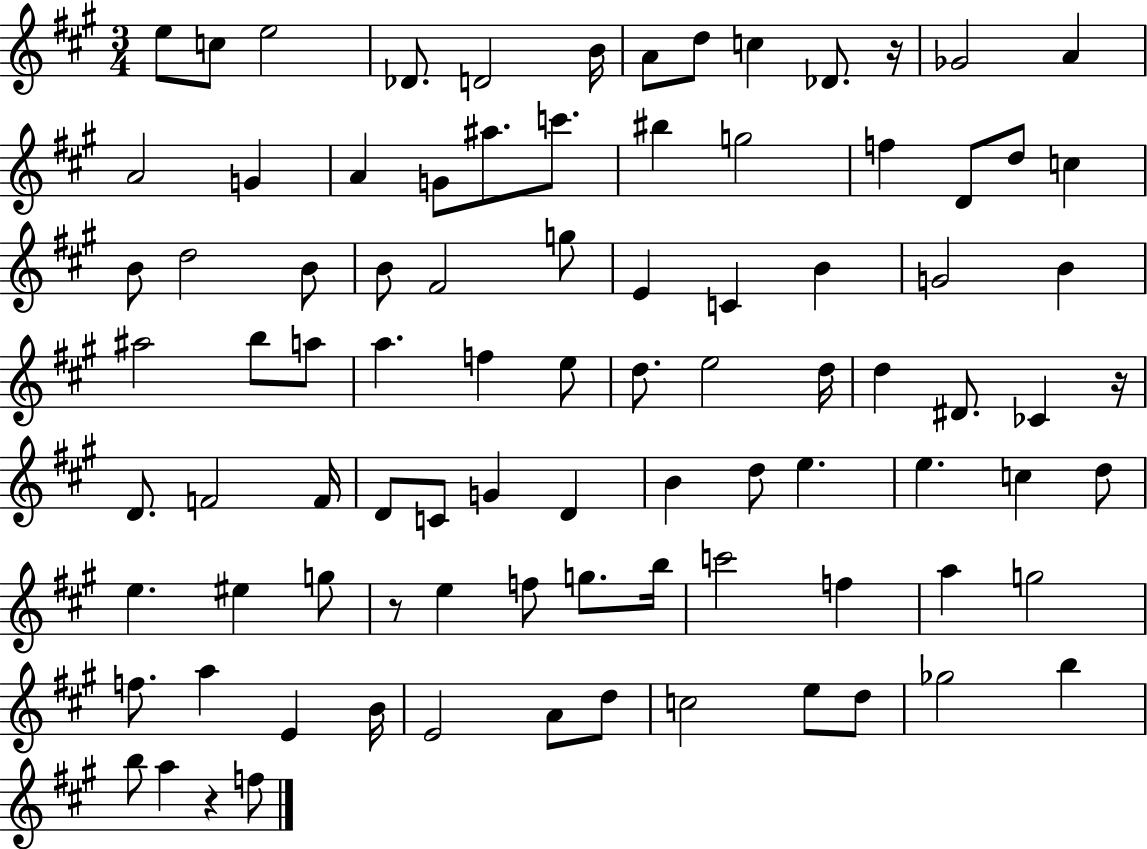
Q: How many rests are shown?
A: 4